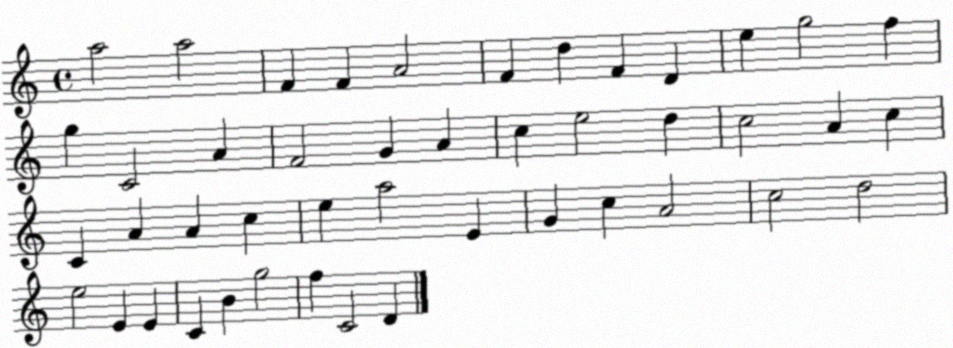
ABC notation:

X:1
T:
M:C
L:1/8
K:C
a4 a4 | F2 F2 A4 | F2 d2 F2 D2 | e2 g4 f2 |
g2 C4 A2 | F4 G2 A2 | c2 e4 d2 | c4 A2 c2 |
C2 A2 A2 c2 | e2 a4 E2 | G2 c2 A4 | c4 d4 |
e4 E2 E2 | C2 B2 g4 | f2 C4 D2 |]